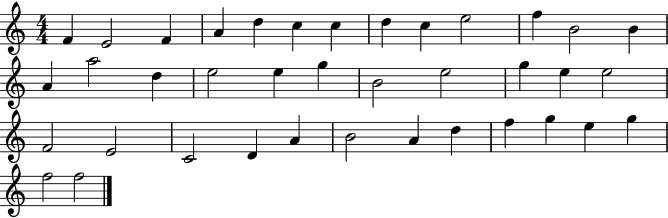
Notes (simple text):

F4/q E4/h F4/q A4/q D5/q C5/q C5/q D5/q C5/q E5/h F5/q B4/h B4/q A4/q A5/h D5/q E5/h E5/q G5/q B4/h E5/h G5/q E5/q E5/h F4/h E4/h C4/h D4/q A4/q B4/h A4/q D5/q F5/q G5/q E5/q G5/q F5/h F5/h